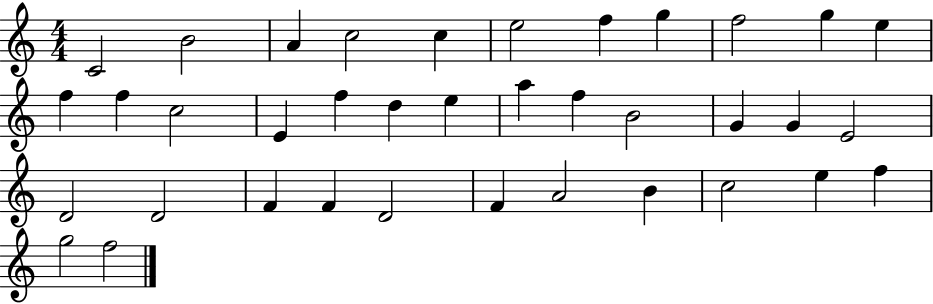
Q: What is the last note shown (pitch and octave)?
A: F5